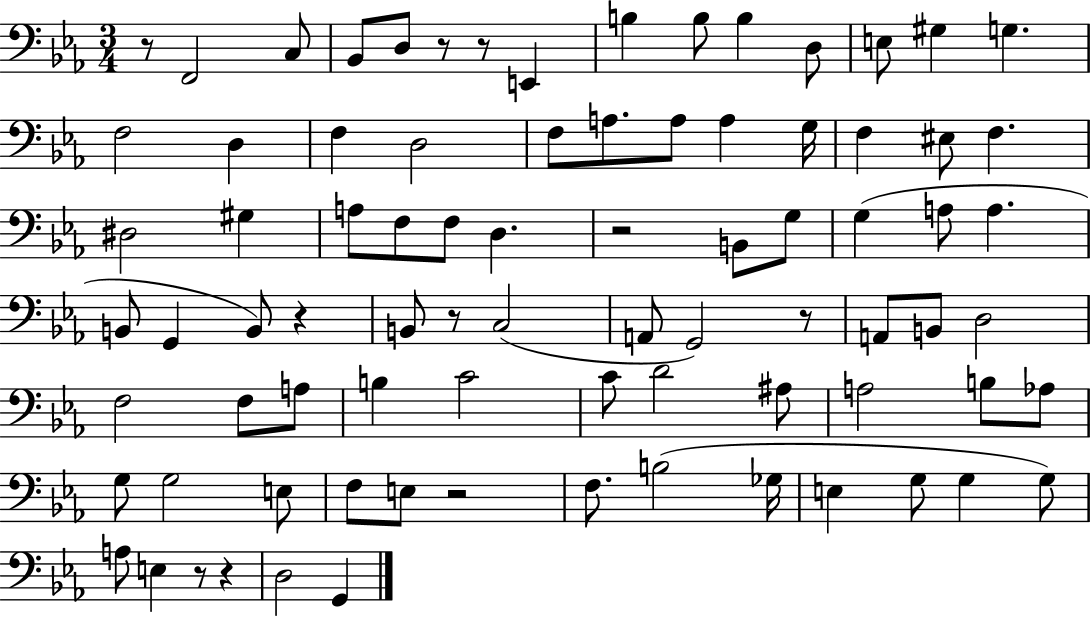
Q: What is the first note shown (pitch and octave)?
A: F2